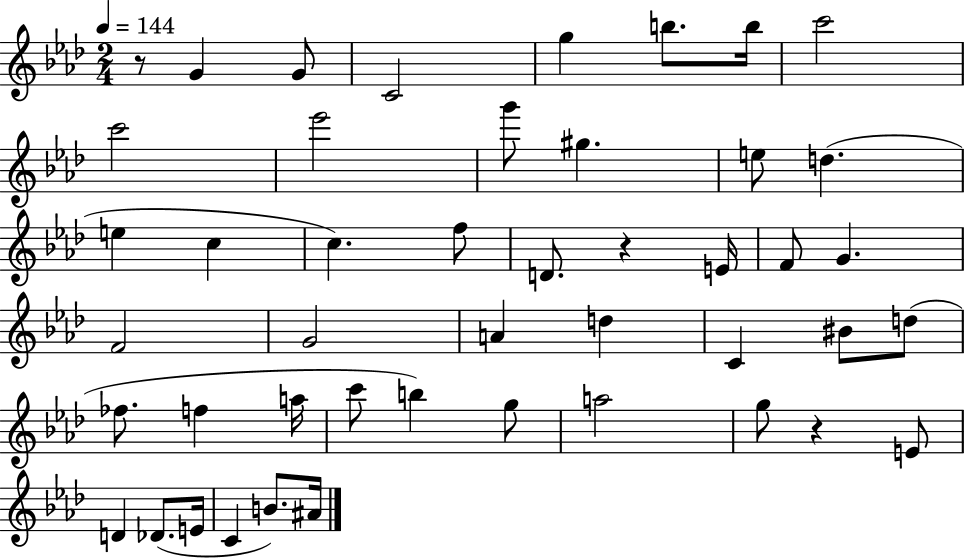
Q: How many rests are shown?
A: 3